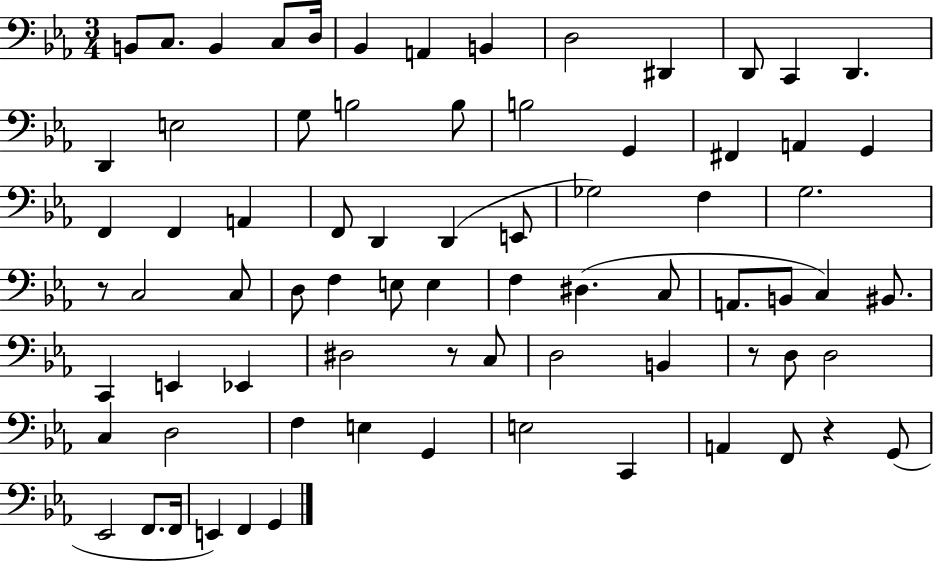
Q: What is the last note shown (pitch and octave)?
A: G2